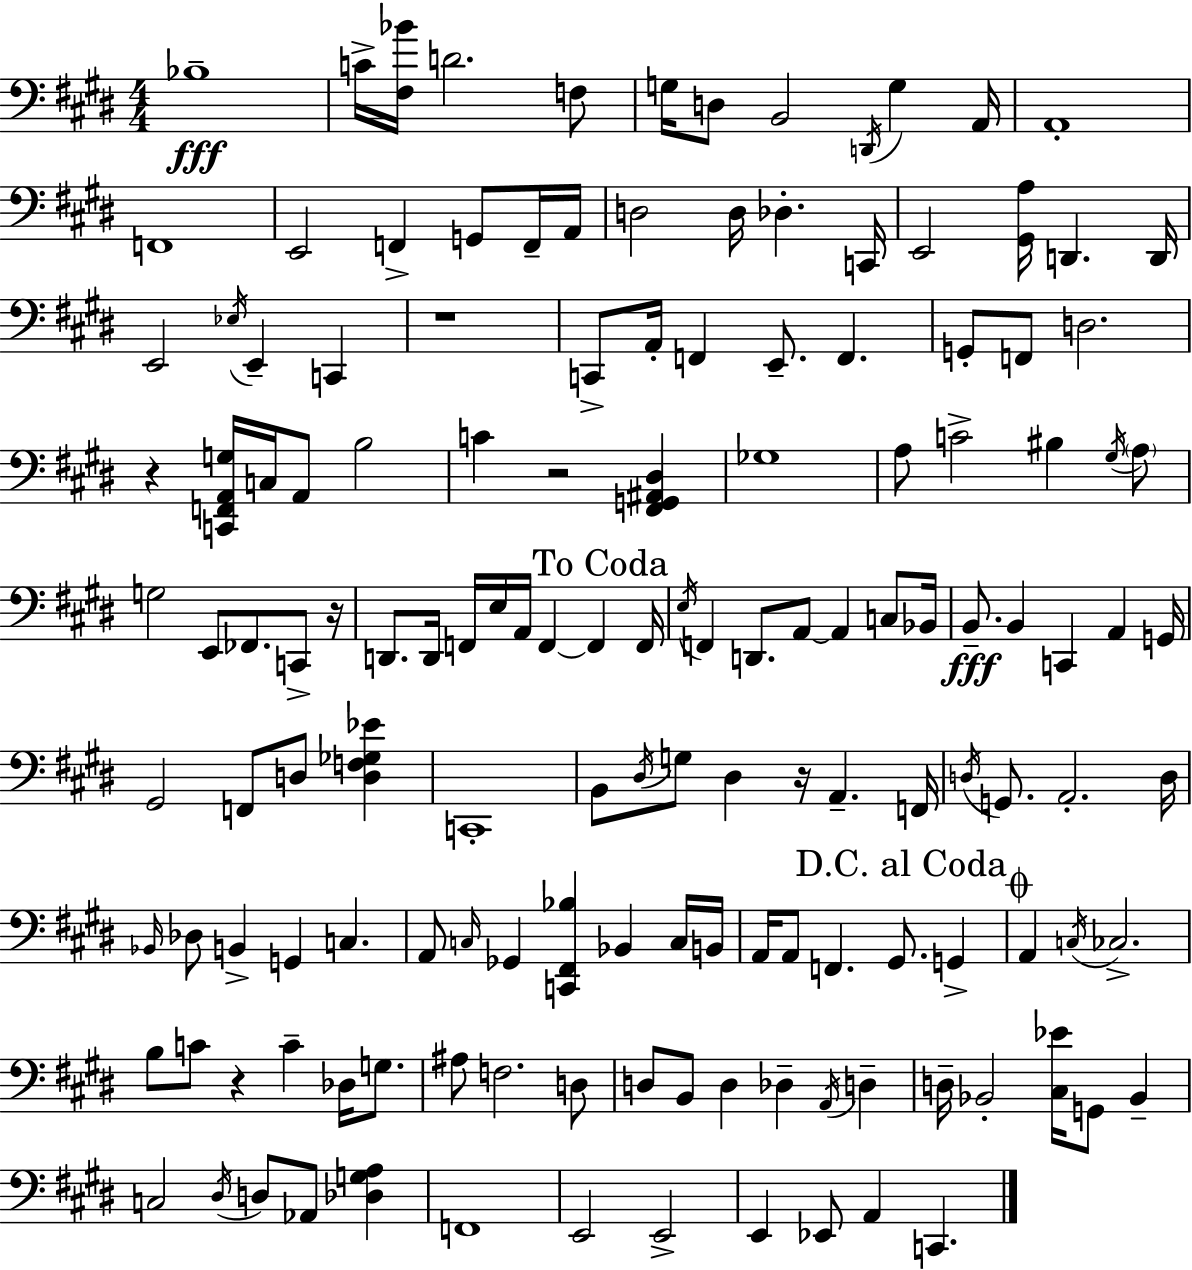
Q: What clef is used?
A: bass